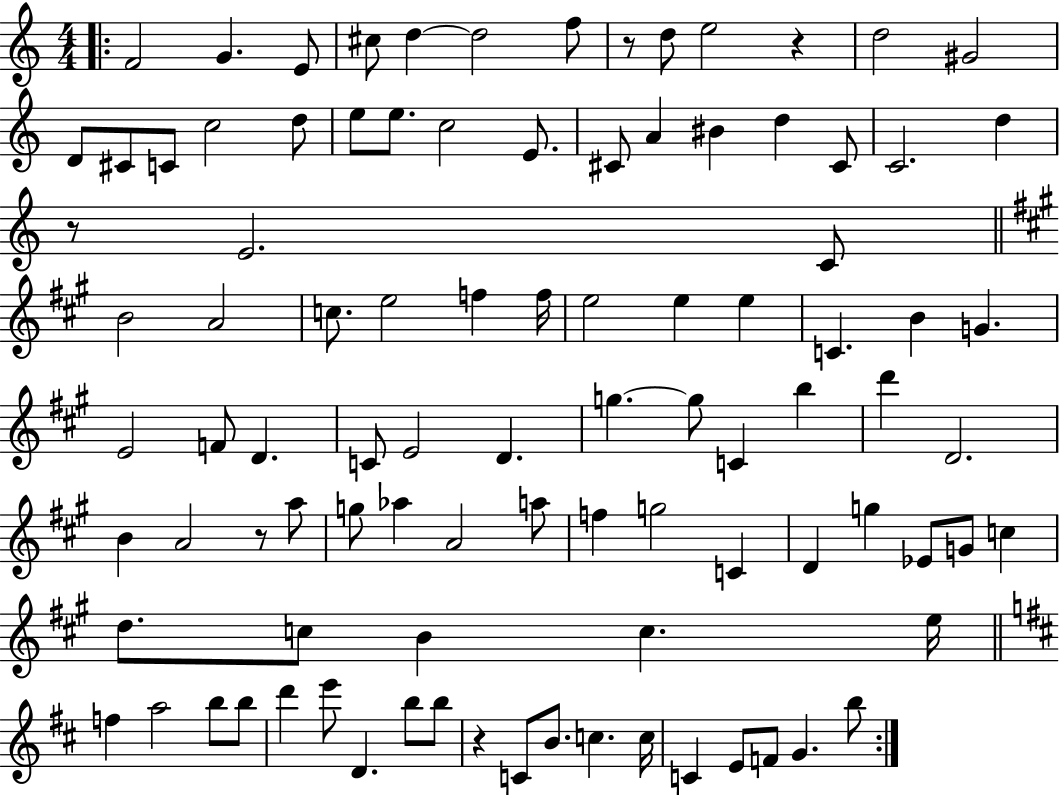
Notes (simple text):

F4/h G4/q. E4/e C#5/e D5/q D5/h F5/e R/e D5/e E5/h R/q D5/h G#4/h D4/e C#4/e C4/e C5/h D5/e E5/e E5/e. C5/h E4/e. C#4/e A4/q B#4/q D5/q C#4/e C4/h. D5/q R/e E4/h. C4/e B4/h A4/h C5/e. E5/h F5/q F5/s E5/h E5/q E5/q C4/q. B4/q G4/q. E4/h F4/e D4/q. C4/e E4/h D4/q. G5/q. G5/e C4/q B5/q D6/q D4/h. B4/q A4/h R/e A5/e G5/e Ab5/q A4/h A5/e F5/q G5/h C4/q D4/q G5/q Eb4/e G4/e C5/q D5/e. C5/e B4/q C5/q. E5/s F5/q A5/h B5/e B5/e D6/q E6/e D4/q. B5/e B5/e R/q C4/e B4/e. C5/q. C5/s C4/q E4/e F4/e G4/q. B5/e